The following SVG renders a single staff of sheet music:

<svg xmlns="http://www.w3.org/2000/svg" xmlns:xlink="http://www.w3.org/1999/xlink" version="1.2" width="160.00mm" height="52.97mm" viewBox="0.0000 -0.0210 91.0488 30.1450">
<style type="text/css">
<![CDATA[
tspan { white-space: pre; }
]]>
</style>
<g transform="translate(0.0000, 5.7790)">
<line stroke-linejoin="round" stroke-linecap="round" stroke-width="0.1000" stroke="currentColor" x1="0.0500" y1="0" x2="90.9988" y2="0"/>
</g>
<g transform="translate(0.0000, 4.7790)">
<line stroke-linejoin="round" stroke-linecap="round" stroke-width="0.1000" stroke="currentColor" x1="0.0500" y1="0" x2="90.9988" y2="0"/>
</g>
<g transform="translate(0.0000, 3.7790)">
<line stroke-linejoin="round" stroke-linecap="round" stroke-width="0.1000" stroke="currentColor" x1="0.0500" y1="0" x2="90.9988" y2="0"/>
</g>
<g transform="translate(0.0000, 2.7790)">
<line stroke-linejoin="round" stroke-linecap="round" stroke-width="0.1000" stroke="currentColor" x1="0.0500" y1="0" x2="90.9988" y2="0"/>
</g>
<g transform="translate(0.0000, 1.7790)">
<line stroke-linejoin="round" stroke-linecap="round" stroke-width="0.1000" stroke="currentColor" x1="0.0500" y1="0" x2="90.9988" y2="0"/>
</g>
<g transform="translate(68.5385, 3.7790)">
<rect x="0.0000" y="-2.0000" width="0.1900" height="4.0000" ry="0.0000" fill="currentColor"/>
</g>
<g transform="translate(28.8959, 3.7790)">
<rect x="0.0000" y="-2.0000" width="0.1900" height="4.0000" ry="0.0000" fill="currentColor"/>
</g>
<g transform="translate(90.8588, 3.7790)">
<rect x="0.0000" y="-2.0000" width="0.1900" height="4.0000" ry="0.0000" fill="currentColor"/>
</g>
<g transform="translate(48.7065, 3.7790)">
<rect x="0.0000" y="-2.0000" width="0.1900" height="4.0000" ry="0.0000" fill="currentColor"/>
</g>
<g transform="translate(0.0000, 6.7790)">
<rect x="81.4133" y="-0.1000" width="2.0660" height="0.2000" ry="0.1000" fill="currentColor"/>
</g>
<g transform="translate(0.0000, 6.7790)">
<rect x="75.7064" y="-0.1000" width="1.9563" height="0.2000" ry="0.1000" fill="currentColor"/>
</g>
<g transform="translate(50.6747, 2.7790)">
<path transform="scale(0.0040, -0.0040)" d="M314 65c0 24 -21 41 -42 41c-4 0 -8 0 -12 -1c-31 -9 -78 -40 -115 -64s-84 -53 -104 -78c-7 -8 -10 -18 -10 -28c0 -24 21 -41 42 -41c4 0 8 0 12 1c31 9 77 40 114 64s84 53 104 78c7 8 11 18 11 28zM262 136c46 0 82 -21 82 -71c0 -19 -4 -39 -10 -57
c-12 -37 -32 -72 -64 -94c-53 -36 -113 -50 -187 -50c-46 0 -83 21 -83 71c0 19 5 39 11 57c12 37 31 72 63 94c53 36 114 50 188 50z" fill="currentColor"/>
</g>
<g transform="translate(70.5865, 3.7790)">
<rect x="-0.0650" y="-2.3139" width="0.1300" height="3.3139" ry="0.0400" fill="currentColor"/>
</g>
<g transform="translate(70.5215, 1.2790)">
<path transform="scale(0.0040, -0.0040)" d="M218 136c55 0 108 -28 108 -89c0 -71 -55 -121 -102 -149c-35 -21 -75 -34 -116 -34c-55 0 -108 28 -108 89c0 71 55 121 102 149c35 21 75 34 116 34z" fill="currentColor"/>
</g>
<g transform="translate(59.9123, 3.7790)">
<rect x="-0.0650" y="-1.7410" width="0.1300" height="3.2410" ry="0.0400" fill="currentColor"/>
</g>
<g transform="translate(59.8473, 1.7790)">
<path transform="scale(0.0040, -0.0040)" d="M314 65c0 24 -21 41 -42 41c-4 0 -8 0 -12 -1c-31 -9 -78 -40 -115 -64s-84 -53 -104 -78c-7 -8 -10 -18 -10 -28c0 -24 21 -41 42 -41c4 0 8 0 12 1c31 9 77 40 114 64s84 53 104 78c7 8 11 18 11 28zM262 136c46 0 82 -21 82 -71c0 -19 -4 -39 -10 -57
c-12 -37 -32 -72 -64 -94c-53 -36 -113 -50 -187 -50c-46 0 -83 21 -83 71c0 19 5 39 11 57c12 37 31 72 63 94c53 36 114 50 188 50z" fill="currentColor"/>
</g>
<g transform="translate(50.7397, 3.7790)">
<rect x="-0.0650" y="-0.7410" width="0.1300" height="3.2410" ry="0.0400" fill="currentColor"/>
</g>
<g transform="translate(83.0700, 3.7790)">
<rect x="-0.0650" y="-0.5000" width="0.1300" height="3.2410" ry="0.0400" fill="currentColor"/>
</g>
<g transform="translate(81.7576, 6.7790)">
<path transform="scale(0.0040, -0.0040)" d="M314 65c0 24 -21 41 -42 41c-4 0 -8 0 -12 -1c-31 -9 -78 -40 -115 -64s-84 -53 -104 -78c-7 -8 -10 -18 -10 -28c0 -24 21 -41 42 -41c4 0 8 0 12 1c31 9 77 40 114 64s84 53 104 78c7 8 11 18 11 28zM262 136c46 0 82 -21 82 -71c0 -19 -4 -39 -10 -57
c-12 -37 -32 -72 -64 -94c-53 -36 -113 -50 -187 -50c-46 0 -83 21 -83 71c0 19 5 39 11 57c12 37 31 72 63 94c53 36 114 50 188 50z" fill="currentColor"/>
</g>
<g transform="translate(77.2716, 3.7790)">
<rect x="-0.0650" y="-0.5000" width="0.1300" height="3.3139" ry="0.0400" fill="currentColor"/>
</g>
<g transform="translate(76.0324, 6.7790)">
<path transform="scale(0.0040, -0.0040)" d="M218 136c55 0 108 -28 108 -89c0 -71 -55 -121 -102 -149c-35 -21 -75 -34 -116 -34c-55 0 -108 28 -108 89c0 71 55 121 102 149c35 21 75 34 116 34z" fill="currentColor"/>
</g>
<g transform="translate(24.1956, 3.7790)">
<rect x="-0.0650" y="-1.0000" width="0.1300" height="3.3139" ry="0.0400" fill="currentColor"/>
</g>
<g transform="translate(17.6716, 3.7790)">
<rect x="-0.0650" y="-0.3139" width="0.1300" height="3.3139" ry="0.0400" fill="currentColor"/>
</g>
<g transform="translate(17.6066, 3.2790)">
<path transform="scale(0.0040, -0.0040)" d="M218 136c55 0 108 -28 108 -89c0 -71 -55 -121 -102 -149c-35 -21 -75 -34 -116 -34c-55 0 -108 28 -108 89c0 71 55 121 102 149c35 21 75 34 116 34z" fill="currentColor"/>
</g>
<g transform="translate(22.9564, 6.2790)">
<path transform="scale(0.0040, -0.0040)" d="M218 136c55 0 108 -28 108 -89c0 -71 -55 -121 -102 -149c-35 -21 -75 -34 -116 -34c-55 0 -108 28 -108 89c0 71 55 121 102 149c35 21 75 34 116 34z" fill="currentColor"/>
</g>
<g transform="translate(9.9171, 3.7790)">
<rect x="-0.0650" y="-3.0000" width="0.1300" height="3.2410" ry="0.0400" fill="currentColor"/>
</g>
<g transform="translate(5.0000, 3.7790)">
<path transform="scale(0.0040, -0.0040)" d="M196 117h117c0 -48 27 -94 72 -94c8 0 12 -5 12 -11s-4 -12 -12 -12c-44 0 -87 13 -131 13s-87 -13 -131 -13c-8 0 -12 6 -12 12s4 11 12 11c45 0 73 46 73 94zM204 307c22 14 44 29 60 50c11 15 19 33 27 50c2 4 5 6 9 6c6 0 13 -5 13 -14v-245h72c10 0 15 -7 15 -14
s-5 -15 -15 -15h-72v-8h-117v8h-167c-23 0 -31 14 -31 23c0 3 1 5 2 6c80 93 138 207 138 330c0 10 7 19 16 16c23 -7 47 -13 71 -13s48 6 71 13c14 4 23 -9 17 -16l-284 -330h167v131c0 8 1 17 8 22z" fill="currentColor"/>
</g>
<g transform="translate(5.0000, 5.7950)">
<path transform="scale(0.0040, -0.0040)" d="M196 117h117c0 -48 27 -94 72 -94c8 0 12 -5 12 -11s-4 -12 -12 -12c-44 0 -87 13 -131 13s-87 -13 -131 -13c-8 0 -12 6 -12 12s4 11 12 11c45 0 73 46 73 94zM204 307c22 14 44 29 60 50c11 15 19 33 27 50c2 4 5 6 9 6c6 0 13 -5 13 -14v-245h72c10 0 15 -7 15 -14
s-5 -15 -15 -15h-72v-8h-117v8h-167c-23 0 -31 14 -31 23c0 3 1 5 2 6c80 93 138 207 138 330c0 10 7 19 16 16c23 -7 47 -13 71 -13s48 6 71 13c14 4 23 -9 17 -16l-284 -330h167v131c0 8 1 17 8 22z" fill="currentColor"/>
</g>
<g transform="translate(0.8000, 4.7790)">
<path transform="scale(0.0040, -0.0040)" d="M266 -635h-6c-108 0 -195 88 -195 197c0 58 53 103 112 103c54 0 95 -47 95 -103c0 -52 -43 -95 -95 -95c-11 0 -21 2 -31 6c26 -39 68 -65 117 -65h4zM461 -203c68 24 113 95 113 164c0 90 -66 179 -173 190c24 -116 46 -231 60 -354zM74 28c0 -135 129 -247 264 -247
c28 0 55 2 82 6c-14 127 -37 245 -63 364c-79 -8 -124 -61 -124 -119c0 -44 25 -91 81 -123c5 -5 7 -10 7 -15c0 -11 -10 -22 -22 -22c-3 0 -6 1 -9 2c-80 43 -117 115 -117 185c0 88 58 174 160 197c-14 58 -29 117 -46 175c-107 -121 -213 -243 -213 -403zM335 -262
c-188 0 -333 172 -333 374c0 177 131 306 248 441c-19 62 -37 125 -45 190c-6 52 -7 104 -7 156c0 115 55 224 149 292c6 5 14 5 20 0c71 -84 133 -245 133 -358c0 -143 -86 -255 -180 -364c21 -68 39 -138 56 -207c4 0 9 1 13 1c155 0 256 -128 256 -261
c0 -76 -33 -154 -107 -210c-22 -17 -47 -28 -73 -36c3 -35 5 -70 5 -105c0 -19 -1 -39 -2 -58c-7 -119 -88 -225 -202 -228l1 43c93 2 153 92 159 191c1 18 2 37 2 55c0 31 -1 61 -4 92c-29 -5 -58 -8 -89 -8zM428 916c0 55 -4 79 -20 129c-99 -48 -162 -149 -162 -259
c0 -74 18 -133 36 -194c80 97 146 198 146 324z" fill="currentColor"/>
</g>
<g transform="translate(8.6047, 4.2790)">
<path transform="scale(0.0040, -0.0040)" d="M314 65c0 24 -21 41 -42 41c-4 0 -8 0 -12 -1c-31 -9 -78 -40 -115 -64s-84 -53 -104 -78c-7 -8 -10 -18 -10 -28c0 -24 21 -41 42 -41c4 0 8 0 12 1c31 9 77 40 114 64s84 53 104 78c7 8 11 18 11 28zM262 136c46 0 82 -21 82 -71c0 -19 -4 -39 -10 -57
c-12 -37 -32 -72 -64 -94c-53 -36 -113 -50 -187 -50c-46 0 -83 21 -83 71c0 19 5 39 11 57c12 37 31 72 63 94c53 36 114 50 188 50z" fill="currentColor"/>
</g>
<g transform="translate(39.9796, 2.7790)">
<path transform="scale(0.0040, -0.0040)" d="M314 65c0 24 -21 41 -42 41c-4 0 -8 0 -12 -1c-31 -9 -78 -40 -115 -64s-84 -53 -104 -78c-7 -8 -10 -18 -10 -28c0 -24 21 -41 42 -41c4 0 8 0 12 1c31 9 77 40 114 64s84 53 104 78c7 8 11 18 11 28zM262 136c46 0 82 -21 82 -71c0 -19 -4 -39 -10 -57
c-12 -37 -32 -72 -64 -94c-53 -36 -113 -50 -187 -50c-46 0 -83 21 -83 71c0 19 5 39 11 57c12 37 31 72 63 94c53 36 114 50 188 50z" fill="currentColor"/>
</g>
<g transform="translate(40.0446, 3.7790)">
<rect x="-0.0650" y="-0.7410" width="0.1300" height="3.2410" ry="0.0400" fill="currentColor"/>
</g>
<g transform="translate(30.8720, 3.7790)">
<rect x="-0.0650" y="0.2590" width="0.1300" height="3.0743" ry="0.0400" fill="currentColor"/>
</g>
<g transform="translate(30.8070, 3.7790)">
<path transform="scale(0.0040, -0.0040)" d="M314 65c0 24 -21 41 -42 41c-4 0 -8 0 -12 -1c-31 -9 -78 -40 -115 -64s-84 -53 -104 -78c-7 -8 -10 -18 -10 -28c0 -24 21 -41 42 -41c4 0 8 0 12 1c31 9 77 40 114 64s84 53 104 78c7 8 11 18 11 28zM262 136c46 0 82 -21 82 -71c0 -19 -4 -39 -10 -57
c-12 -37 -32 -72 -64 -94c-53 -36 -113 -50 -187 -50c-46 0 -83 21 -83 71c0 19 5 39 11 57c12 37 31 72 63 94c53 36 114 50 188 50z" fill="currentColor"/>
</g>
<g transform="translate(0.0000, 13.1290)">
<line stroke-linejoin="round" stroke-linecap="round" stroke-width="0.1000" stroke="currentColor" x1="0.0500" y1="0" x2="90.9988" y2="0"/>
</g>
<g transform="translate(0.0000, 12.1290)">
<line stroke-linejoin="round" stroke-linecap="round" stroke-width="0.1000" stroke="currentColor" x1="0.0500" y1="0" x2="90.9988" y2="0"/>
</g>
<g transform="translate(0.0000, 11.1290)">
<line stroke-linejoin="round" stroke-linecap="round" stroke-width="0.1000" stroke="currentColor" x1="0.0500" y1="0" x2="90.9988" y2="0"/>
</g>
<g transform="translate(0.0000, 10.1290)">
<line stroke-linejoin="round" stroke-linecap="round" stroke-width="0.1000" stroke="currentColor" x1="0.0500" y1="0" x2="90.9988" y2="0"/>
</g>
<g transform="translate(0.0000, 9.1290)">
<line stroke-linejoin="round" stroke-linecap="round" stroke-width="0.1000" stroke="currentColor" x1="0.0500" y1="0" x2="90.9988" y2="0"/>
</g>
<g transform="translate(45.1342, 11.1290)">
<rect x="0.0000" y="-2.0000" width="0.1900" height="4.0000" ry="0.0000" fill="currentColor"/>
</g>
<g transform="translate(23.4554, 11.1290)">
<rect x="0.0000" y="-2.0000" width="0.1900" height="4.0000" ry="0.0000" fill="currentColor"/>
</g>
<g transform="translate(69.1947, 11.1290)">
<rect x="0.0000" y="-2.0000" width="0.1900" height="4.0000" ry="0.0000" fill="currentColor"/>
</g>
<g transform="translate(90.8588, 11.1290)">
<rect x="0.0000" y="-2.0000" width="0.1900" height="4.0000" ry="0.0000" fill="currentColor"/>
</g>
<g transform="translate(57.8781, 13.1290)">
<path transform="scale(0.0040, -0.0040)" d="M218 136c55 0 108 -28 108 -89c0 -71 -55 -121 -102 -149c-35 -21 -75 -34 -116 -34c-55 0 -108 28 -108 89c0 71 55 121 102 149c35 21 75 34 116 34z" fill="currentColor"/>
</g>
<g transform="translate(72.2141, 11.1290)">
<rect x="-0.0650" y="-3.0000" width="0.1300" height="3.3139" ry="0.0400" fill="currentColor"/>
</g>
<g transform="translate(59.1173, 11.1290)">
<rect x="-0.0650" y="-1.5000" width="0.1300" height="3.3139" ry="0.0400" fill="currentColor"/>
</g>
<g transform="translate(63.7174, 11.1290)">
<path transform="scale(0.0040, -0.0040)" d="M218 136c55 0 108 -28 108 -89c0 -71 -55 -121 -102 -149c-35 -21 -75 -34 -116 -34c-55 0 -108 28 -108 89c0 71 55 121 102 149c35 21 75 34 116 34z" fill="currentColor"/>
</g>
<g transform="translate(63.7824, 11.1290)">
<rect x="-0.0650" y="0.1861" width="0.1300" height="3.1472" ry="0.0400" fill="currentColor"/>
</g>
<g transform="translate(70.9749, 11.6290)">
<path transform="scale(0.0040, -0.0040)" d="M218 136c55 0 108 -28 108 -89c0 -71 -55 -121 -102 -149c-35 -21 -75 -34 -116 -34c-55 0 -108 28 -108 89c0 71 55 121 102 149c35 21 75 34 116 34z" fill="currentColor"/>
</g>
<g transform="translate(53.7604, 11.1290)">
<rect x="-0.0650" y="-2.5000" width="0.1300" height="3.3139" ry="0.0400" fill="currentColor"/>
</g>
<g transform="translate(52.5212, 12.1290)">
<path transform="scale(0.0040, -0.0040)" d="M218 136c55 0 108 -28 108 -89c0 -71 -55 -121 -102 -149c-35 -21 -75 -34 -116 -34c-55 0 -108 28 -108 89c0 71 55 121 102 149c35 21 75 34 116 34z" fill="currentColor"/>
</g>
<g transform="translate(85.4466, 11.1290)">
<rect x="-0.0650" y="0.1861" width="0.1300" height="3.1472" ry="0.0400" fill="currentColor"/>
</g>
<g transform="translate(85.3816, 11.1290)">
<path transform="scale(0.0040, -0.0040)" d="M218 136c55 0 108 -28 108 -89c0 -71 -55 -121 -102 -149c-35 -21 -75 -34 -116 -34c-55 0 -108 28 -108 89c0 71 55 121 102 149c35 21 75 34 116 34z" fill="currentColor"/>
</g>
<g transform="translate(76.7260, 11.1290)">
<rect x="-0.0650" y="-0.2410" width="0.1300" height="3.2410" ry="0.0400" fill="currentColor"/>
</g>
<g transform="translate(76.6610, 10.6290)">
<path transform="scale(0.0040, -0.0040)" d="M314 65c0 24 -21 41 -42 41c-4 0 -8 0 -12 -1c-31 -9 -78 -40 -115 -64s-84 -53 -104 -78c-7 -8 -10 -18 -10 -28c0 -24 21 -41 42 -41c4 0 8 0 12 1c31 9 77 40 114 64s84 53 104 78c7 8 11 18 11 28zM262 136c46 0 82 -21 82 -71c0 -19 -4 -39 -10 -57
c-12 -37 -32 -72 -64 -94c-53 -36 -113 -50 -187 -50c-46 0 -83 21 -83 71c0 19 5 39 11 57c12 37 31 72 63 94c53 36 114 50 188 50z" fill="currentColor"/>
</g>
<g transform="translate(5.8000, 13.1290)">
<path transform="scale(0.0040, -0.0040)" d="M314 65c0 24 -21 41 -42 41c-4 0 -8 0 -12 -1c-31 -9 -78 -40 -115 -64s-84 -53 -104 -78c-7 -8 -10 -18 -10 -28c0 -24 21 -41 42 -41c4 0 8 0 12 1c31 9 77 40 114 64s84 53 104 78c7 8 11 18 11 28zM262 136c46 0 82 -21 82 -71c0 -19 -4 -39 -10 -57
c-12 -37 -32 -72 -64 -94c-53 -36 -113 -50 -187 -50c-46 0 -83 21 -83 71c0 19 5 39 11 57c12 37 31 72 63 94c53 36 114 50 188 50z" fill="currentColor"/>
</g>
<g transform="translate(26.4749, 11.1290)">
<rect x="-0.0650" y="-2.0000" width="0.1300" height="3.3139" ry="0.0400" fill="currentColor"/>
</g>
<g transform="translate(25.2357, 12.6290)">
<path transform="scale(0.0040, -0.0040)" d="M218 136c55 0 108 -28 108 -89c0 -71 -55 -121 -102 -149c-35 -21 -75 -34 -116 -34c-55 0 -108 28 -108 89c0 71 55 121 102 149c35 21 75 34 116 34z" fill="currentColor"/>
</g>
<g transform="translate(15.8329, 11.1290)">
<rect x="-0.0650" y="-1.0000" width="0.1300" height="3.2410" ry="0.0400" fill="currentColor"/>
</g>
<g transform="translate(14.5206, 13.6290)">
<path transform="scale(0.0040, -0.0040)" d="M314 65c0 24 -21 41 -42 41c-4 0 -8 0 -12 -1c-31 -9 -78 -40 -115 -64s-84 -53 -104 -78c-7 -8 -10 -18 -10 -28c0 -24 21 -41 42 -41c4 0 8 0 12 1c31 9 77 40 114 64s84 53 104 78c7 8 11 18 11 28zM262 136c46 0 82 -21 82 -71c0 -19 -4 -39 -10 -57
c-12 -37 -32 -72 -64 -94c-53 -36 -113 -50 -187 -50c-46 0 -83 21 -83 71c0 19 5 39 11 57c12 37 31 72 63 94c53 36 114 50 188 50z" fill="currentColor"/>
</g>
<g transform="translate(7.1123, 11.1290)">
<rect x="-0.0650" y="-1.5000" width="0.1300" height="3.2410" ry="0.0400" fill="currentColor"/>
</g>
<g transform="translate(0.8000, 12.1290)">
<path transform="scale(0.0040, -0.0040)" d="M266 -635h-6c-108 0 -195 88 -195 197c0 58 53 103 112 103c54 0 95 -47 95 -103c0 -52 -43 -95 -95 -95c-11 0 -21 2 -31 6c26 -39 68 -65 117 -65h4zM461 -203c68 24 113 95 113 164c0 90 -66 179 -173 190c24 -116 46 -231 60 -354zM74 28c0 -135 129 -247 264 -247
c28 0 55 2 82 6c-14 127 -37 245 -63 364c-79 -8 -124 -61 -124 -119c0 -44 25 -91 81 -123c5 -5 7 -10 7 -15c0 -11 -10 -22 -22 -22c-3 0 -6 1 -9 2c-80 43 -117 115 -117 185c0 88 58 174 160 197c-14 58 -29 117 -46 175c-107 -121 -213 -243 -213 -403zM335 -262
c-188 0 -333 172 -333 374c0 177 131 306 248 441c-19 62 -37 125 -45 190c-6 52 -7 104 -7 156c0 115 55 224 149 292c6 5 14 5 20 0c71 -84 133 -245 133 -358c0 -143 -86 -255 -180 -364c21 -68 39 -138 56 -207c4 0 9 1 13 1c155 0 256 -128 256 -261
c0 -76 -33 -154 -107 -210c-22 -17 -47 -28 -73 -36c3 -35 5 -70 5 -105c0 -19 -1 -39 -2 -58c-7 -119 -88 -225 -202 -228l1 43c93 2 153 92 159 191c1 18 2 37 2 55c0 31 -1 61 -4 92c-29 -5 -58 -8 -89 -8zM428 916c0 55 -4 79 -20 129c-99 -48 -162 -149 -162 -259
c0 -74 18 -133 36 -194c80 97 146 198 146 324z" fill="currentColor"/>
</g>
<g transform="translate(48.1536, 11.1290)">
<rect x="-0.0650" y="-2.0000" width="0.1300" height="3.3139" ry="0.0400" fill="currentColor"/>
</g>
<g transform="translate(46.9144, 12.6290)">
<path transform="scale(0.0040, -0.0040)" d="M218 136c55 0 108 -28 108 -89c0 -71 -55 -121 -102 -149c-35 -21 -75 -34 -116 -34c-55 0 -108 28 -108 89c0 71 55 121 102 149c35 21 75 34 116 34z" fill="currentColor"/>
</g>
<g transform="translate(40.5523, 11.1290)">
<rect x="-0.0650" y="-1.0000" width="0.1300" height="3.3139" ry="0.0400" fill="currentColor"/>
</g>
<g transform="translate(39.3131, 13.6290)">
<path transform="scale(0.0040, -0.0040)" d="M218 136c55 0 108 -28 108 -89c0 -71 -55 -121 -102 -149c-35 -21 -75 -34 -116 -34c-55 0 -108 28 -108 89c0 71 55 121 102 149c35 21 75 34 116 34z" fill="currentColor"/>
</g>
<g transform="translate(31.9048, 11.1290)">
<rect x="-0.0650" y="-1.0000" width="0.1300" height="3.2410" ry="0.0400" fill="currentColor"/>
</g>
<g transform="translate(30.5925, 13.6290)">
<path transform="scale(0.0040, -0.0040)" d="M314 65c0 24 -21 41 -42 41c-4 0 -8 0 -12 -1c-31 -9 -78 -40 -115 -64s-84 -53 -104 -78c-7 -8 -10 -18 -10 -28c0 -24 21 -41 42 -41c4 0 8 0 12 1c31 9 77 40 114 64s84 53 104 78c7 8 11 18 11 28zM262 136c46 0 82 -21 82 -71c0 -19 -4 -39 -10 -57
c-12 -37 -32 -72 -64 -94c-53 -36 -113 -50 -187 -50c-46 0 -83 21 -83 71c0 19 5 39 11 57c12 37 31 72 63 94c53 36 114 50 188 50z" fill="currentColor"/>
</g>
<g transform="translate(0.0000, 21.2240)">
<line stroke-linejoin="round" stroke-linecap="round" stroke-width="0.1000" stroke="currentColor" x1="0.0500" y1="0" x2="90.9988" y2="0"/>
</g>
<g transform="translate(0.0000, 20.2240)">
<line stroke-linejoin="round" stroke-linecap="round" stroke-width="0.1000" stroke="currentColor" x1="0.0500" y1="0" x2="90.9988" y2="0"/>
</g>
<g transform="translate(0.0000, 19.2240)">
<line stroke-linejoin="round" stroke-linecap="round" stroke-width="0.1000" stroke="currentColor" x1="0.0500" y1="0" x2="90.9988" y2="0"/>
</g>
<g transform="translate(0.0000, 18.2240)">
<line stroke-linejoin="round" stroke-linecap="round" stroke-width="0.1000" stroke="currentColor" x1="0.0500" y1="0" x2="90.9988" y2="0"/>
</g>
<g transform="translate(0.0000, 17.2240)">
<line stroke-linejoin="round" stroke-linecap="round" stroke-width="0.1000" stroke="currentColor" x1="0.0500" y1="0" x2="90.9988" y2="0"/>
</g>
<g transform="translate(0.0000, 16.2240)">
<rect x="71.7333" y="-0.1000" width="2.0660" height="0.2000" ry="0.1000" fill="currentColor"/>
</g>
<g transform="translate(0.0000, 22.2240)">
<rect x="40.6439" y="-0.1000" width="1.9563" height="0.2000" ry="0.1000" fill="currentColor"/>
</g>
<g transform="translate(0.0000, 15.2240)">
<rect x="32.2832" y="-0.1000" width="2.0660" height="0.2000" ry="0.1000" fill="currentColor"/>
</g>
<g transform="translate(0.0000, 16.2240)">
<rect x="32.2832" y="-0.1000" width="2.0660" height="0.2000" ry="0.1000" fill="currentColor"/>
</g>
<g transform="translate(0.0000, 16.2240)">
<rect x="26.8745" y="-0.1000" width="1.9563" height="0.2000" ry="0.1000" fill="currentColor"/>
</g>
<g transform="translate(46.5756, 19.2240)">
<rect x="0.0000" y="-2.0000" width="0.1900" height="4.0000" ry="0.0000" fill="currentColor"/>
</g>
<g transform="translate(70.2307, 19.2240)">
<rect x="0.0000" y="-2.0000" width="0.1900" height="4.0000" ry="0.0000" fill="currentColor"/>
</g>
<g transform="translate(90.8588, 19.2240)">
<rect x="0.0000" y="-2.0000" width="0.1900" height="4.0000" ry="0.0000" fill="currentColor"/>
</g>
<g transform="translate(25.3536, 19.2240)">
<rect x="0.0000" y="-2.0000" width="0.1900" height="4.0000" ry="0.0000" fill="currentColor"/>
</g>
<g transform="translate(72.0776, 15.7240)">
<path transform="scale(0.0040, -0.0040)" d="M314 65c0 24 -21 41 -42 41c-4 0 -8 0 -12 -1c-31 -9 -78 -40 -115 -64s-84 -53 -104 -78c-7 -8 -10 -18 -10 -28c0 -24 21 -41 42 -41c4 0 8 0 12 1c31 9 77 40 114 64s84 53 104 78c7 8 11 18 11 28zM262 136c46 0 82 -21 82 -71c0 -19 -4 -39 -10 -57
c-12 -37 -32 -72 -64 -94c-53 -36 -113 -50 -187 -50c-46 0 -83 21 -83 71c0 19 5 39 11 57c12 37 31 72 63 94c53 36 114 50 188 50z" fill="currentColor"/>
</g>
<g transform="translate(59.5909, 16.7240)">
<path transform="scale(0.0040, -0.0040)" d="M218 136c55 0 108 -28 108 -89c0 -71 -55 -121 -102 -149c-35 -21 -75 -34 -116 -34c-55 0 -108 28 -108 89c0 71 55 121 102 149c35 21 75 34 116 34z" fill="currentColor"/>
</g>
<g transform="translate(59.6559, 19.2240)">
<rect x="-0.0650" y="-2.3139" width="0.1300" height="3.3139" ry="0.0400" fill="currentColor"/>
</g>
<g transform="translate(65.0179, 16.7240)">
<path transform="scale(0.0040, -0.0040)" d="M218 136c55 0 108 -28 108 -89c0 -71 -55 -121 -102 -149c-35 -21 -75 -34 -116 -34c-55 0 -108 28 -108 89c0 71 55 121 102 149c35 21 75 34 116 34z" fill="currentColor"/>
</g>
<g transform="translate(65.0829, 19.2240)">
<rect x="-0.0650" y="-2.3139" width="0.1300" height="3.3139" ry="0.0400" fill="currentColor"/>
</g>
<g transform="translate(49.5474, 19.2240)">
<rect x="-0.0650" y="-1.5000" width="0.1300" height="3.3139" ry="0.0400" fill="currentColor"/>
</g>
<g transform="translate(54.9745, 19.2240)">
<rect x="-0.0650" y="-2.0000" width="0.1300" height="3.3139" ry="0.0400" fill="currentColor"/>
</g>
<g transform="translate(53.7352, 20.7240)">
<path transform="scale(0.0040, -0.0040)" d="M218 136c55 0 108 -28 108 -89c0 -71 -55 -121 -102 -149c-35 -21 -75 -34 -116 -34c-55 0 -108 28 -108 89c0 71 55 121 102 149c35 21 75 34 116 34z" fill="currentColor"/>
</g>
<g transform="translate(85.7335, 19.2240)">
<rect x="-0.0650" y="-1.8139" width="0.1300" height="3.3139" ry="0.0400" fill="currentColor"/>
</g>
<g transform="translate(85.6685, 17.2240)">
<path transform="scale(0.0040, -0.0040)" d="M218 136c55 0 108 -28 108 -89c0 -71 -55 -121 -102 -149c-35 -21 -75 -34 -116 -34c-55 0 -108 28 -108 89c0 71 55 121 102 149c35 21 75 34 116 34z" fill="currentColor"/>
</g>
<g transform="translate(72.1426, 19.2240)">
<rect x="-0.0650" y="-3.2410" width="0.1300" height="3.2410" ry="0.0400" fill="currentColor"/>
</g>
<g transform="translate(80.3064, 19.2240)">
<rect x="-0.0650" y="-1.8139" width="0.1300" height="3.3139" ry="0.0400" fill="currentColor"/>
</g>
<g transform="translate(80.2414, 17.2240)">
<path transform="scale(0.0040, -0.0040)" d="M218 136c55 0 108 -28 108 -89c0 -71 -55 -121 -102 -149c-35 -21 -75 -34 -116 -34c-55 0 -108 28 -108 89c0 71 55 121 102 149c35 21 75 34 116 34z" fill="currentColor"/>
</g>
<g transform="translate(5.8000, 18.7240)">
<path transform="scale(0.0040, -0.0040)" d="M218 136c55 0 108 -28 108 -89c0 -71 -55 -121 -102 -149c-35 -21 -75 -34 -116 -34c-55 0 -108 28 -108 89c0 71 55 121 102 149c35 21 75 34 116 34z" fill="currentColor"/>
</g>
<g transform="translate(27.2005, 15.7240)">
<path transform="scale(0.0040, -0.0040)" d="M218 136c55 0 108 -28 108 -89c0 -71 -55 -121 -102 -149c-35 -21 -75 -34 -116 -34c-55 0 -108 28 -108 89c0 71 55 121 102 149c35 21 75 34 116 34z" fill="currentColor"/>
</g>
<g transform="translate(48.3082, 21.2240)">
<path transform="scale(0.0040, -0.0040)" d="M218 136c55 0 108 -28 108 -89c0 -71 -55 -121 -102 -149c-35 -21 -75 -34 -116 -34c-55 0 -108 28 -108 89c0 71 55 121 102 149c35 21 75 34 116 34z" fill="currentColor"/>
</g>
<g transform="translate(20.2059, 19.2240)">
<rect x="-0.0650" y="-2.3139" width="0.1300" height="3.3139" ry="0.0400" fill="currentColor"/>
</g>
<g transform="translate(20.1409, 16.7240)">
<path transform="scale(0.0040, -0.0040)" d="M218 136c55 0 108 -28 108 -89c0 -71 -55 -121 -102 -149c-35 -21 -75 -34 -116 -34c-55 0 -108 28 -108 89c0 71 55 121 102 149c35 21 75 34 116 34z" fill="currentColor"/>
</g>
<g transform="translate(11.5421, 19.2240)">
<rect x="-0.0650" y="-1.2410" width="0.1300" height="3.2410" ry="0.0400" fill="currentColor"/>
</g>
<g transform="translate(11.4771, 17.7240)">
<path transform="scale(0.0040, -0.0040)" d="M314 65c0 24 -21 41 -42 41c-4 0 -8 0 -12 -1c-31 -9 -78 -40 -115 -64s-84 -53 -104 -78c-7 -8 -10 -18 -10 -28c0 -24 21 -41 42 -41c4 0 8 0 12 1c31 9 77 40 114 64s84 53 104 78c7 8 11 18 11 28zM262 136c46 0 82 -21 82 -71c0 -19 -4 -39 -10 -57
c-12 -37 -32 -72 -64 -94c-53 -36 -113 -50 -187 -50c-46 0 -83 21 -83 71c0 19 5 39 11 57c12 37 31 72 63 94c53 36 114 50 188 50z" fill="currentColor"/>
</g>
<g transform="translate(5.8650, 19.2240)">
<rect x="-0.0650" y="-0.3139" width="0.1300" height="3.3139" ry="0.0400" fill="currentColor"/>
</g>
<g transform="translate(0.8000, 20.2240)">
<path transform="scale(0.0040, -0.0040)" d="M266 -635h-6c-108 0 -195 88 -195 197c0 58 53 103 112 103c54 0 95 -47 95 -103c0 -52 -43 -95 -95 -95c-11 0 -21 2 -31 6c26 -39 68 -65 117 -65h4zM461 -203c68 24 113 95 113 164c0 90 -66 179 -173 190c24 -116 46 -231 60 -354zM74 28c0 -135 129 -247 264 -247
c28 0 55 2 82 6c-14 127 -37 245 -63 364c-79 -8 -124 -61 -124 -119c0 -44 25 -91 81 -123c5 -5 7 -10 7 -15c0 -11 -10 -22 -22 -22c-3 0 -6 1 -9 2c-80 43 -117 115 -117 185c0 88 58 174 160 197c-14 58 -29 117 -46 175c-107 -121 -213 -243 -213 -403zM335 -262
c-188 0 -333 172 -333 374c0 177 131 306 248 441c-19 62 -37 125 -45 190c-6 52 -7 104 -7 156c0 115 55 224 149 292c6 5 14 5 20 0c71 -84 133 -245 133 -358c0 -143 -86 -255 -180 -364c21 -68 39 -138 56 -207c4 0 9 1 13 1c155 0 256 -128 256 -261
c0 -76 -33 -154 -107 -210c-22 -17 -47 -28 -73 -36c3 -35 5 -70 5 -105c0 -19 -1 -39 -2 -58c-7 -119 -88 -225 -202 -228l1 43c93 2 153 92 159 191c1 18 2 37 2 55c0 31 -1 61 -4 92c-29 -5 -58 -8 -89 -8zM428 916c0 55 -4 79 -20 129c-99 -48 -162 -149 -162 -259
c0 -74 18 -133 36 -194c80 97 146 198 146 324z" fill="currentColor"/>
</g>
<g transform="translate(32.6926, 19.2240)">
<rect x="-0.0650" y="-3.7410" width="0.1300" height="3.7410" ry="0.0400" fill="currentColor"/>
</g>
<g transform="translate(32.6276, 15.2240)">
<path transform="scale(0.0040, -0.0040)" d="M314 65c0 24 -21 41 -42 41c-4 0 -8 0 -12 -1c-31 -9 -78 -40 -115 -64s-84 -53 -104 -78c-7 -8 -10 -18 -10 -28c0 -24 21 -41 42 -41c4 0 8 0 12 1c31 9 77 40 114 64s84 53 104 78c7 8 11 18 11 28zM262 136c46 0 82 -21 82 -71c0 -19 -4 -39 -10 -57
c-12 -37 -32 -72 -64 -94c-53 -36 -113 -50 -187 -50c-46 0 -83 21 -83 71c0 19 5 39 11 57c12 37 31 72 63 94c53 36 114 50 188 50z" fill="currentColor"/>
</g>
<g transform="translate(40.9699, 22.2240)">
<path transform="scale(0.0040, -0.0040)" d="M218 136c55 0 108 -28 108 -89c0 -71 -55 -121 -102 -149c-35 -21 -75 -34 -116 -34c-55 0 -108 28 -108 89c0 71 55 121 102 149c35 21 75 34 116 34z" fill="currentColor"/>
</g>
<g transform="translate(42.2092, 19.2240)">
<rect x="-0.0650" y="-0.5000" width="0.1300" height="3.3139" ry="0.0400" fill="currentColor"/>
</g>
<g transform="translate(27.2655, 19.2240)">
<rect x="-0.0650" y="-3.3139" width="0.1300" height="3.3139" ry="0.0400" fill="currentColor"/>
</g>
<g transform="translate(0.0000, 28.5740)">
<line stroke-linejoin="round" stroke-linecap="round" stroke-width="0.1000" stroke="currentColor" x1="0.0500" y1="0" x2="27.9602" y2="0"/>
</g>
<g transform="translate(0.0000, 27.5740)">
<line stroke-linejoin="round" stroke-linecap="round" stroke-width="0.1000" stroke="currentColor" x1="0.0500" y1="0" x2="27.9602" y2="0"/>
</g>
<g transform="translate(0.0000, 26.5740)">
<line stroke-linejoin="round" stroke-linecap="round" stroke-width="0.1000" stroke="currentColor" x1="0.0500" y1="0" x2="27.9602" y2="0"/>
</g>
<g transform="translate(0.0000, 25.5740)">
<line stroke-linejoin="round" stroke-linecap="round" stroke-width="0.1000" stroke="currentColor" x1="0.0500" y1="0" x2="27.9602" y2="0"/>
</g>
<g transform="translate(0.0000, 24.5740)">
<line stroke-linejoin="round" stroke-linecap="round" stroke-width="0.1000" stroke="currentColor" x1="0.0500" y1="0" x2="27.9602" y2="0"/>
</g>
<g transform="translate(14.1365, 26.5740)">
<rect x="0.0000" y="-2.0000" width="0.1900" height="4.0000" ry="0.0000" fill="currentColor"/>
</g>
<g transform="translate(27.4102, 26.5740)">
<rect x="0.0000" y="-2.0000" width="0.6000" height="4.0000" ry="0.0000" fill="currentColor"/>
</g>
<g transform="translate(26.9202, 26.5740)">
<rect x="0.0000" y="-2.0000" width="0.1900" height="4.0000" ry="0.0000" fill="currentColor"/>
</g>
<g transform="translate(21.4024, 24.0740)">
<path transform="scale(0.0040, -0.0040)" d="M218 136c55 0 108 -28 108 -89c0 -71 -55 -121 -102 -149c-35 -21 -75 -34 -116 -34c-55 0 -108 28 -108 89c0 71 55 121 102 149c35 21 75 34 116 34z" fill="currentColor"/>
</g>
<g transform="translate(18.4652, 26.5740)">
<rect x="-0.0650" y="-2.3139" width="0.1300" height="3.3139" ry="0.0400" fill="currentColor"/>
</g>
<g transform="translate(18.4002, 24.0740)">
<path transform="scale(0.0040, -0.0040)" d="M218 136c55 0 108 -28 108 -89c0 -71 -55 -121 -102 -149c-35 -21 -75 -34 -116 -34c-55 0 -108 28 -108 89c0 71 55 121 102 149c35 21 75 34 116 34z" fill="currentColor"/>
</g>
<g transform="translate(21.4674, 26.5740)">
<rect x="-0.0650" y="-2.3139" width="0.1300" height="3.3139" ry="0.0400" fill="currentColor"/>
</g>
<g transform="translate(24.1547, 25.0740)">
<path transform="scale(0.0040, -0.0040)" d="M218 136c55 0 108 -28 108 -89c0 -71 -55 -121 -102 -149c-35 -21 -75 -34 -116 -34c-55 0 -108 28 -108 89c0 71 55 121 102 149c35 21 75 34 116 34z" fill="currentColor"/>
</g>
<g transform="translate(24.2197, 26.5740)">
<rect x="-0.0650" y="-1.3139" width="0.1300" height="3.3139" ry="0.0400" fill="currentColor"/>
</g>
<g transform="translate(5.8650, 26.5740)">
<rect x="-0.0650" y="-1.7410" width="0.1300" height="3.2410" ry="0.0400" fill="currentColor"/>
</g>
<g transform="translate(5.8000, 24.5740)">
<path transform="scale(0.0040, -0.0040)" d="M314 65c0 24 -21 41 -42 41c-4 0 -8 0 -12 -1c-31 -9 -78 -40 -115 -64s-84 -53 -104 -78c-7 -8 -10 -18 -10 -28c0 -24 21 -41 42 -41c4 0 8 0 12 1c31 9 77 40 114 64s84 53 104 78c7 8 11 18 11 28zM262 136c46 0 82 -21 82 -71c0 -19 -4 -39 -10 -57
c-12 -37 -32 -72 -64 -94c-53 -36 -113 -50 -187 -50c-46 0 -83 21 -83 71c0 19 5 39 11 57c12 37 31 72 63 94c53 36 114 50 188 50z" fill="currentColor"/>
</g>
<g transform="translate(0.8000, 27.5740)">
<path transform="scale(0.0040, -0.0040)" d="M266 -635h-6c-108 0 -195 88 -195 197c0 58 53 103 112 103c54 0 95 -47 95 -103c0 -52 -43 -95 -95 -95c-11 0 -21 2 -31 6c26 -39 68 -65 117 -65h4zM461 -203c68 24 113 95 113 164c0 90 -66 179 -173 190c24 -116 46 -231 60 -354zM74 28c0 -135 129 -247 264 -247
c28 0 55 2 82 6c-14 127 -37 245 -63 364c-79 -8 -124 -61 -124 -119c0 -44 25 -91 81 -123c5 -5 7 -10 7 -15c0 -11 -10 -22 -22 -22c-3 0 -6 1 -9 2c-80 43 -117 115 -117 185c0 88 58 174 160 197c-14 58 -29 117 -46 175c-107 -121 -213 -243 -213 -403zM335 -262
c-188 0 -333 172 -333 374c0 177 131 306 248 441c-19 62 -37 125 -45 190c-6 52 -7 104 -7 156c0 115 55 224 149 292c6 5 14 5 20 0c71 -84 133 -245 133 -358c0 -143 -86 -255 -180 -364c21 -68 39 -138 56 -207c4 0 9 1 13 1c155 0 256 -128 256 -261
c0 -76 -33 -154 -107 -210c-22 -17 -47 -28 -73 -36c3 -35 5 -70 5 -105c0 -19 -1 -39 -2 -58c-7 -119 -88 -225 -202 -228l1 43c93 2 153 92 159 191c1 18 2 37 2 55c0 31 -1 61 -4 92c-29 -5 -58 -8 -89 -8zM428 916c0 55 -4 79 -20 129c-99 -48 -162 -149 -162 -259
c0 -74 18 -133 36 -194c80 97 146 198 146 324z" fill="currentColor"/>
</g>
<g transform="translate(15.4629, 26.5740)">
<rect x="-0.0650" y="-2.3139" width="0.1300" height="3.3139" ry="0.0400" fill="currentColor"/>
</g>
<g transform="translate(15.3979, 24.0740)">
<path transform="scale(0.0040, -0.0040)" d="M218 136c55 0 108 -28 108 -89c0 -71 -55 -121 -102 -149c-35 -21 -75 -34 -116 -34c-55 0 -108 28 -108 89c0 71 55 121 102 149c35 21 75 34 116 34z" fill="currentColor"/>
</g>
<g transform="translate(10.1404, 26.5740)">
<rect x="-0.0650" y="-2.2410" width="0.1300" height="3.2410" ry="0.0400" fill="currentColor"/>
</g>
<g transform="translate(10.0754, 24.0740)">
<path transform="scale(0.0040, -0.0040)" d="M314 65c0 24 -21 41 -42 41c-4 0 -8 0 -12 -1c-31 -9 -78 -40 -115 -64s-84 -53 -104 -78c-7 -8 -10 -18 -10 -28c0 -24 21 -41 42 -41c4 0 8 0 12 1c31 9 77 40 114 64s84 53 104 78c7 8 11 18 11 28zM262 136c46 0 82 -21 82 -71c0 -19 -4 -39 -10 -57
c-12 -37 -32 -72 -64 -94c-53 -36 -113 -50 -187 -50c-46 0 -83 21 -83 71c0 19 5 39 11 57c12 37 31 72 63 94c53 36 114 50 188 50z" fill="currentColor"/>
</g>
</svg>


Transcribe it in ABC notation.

X:1
T:
M:4/4
L:1/8
K:C
A4 c2 D2 | B4 d4 | d4 f4 | g2 C2 C4 |
E4 D4 | F2 D4 D2 | F2 G2 E2 B2 | A2 c4 B2 |
c2 e4 g2 | b2 c'4 C2 | E2 F2 g2 g2 | b4 f2 f2 |
f4 g4 | g2 g2 g2 e2 |]